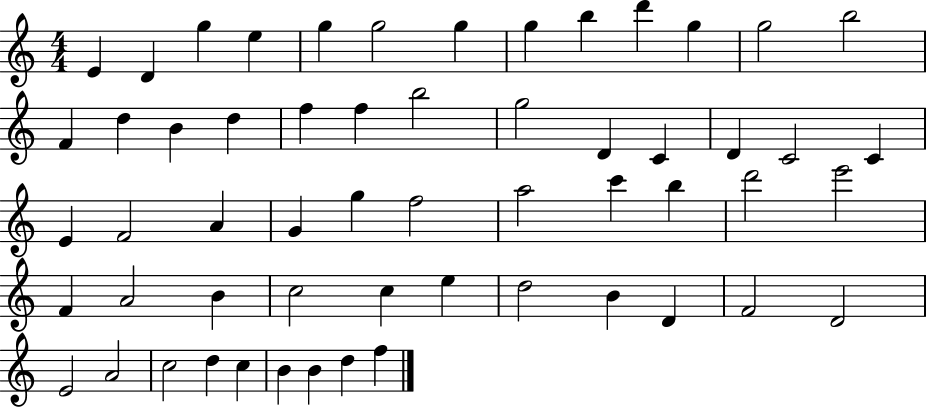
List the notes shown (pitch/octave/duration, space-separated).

E4/q D4/q G5/q E5/q G5/q G5/h G5/q G5/q B5/q D6/q G5/q G5/h B5/h F4/q D5/q B4/q D5/q F5/q F5/q B5/h G5/h D4/q C4/q D4/q C4/h C4/q E4/q F4/h A4/q G4/q G5/q F5/h A5/h C6/q B5/q D6/h E6/h F4/q A4/h B4/q C5/h C5/q E5/q D5/h B4/q D4/q F4/h D4/h E4/h A4/h C5/h D5/q C5/q B4/q B4/q D5/q F5/q